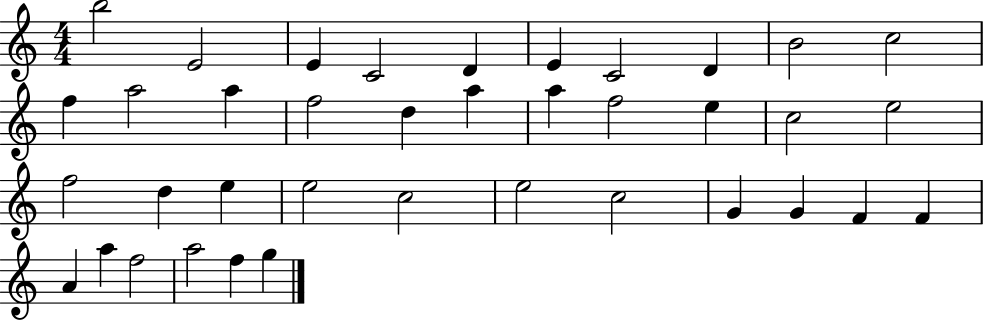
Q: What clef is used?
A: treble